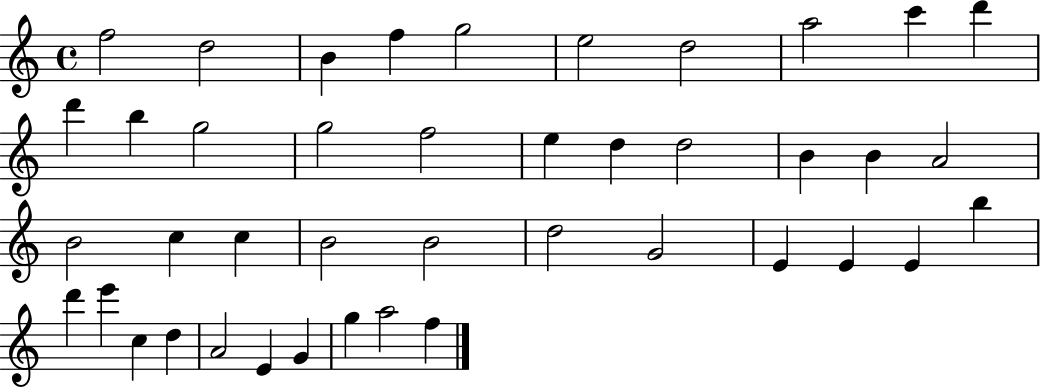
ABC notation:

X:1
T:
M:C
L:1/8
K:C
f4 d4 | B2 f2 g4 | e4 d4 | a4 c'2 d'2 |
d'2 b2 g4 | g4 f4 | e2 d2 d4 | B2 B2 A4 |
B4 c2 c2 | B4 B4 | d4 G4 | E2 E2 E2 b2 |
d'2 e'2 c2 d2 | A4 E2 G2 | g2 a4 f2 |]